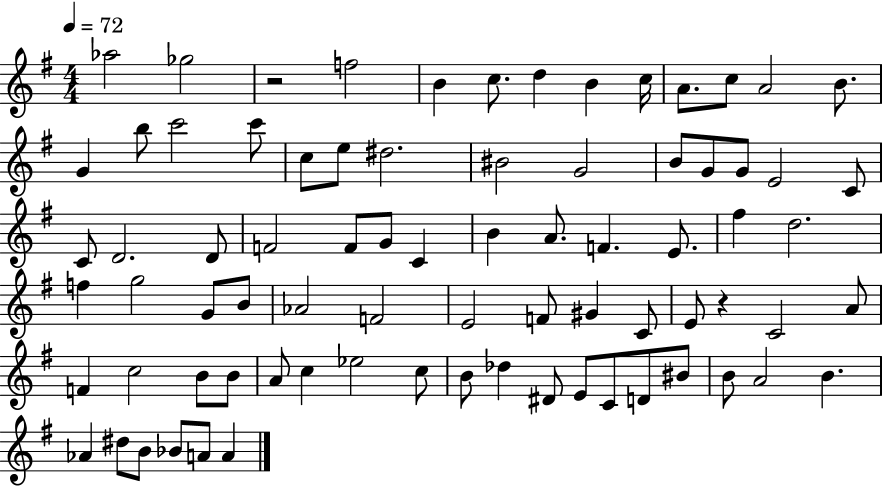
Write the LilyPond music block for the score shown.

{
  \clef treble
  \numericTimeSignature
  \time 4/4
  \key g \major
  \tempo 4 = 72
  aes''2 ges''2 | r2 f''2 | b'4 c''8. d''4 b'4 c''16 | a'8. c''8 a'2 b'8. | \break g'4 b''8 c'''2 c'''8 | c''8 e''8 dis''2. | bis'2 g'2 | b'8 g'8 g'8 e'2 c'8 | \break c'8 d'2. d'8 | f'2 f'8 g'8 c'4 | b'4 a'8. f'4. e'8. | fis''4 d''2. | \break f''4 g''2 g'8 b'8 | aes'2 f'2 | e'2 f'8 gis'4 c'8 | e'8 r4 c'2 a'8 | \break f'4 c''2 b'8 b'8 | a'8 c''4 ees''2 c''8 | b'8 des''4 dis'8 e'8 c'8 d'8 bis'8 | b'8 a'2 b'4. | \break aes'4 dis''8 b'8 bes'8 a'8 a'4 | \bar "|."
}